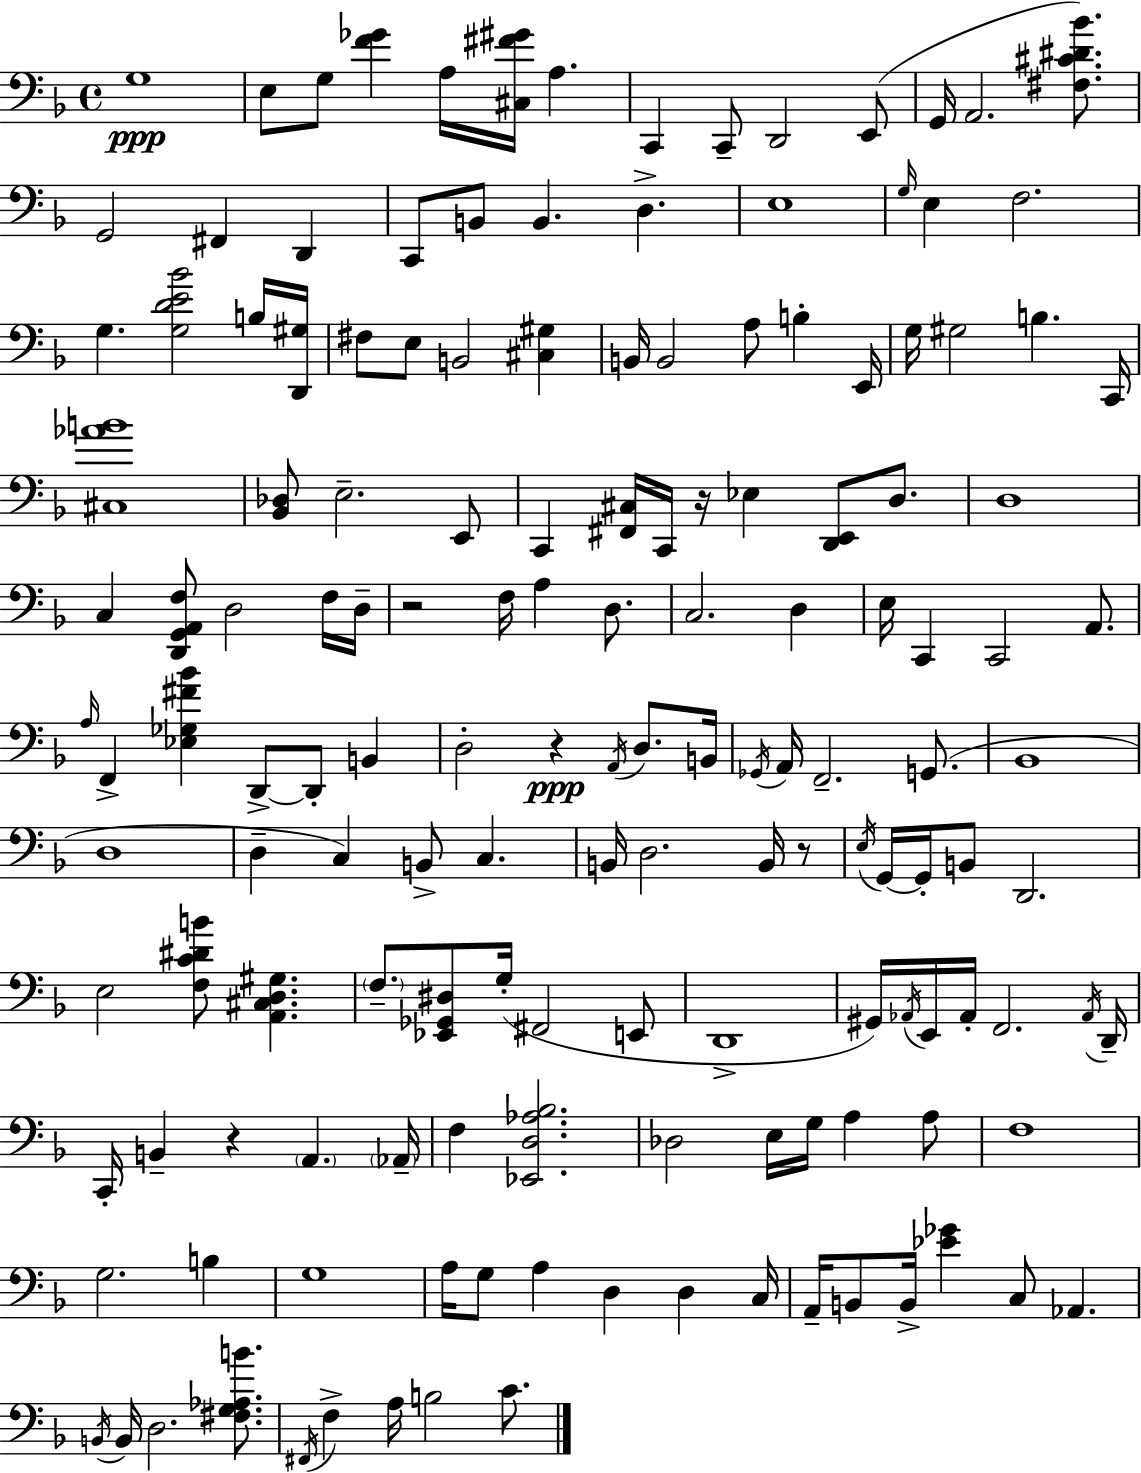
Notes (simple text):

G3/w E3/e G3/e [F4,Gb4]/q A3/s [C#3,F#4,G#4]/s A3/q. C2/q C2/e D2/h E2/e G2/s A2/h. [F#3,C#4,D#4,Bb4]/e. G2/h F#2/q D2/q C2/e B2/e B2/q. D3/q. E3/w {G3/s} E3/q F3/h. G3/q. [G3,D4,E4,Bb4]/h B3/s [D2,G#3]/s F#3/e E3/e B2/h [C#3,G#3]/q B2/s B2/h A3/e B3/q E2/s G3/s G#3/h B3/q. C2/s [C#3,Ab4,B4]/w [Bb2,Db3]/e E3/h. E2/e C2/q [F#2,C#3]/s C2/s R/s Eb3/q [D2,E2]/e D3/e. D3/w C3/q [D2,G2,A2,F3]/e D3/h F3/s D3/s R/h F3/s A3/q D3/e. C3/h. D3/q E3/s C2/q C2/h A2/e. {A3/s} F2/q [Eb3,Gb3,F#4,Bb4]/q D2/e D2/e B2/q D3/h R/q {A2/s} D3/e. B2/s {Gb2/s} A2/s F2/h. G2/e. Bb2/w D3/w D3/q C3/q B2/e C3/q. B2/s D3/h. B2/s R/e {E3/s} G2/s G2/s B2/e D2/h. E3/h [F3,C4,D#4,B4]/e [A2,C#3,D3,G#3]/q. F3/e. [Eb2,Gb2,D#3]/e G3/s F#2/h E2/e D2/w G#2/s {Ab2/s} E2/s Ab2/s F2/h. {Ab2/s} D2/s C2/s B2/q R/q A2/q. Ab2/s F3/q [Eb2,D3,Ab3,Bb3]/h. Db3/h E3/s G3/s A3/q A3/e F3/w G3/h. B3/q G3/w A3/s G3/e A3/q D3/q D3/q C3/s A2/s B2/e B2/s [Eb4,Gb4]/q C3/e Ab2/q. {B2/s} B2/s D3/h. [F#3,G3,Ab3,B4]/e. {F#2/s} F3/q A3/s B3/h C4/e.